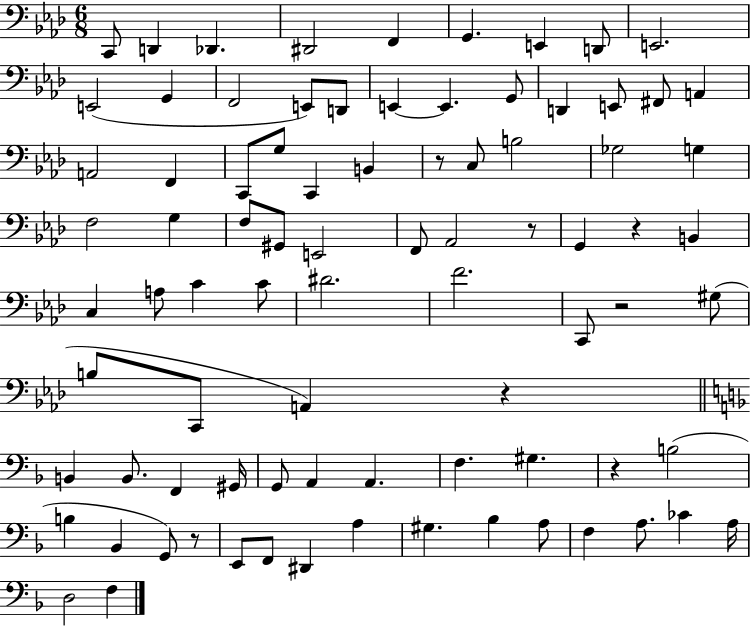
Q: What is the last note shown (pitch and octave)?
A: F3